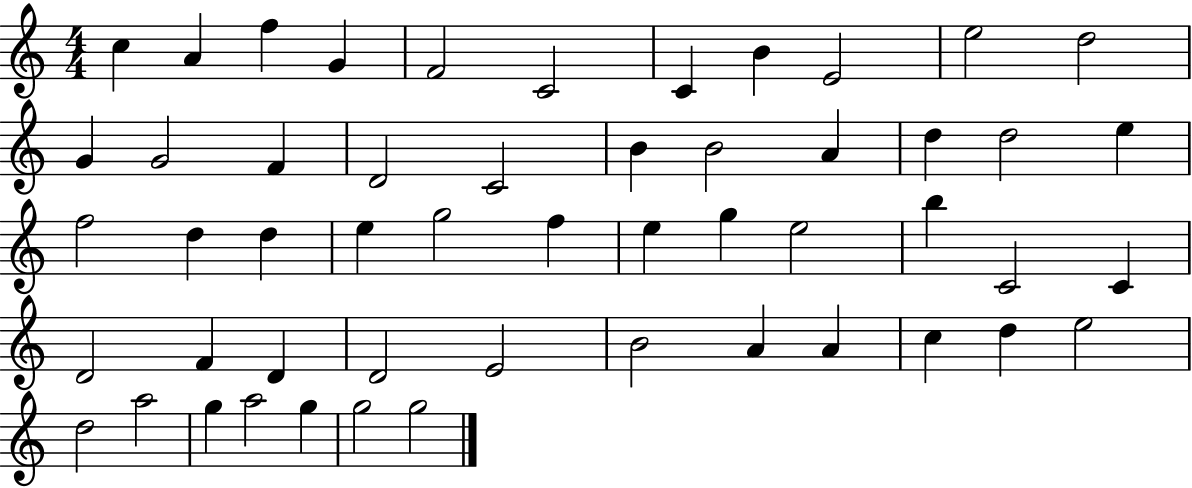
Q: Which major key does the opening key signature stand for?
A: C major